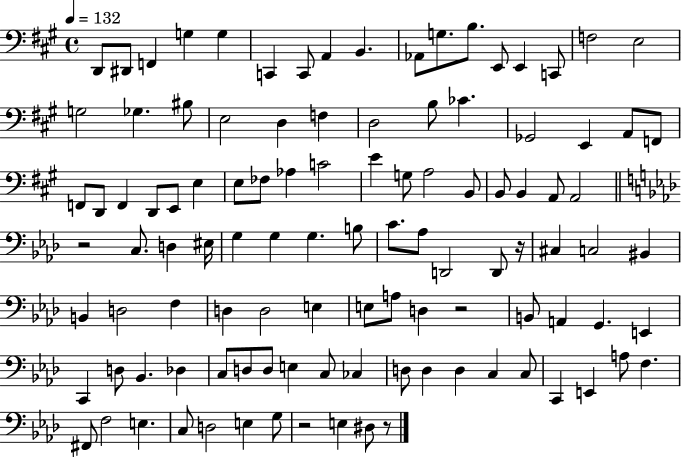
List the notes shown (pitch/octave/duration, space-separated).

D2/e D#2/e F2/q G3/q G3/q C2/q C2/e A2/q B2/q. Ab2/e G3/e. B3/e. E2/e E2/q C2/e F3/h E3/h G3/h Gb3/q. B#3/e E3/h D3/q F3/q D3/h B3/e Cb4/q. Gb2/h E2/q A2/e F2/e F2/e D2/e F2/q D2/e E2/e E3/q E3/e Fb3/e Ab3/q C4/h E4/q G3/e A3/h B2/e B2/e B2/q A2/e A2/h R/h C3/e. D3/q E#3/s G3/q G3/q G3/q. B3/e C4/e. Ab3/e D2/h D2/e R/s C#3/q C3/h B#2/q B2/q D3/h F3/q D3/q D3/h E3/q E3/e A3/e D3/q R/h B2/e A2/q G2/q. E2/q C2/q D3/e Bb2/q. Db3/q C3/e D3/e D3/e E3/q C3/e Cb3/q D3/e D3/q D3/q C3/q C3/e C2/q E2/q A3/e F3/q. F#2/e F3/h E3/q. C3/e D3/h E3/q G3/e R/h E3/q D#3/e R/e